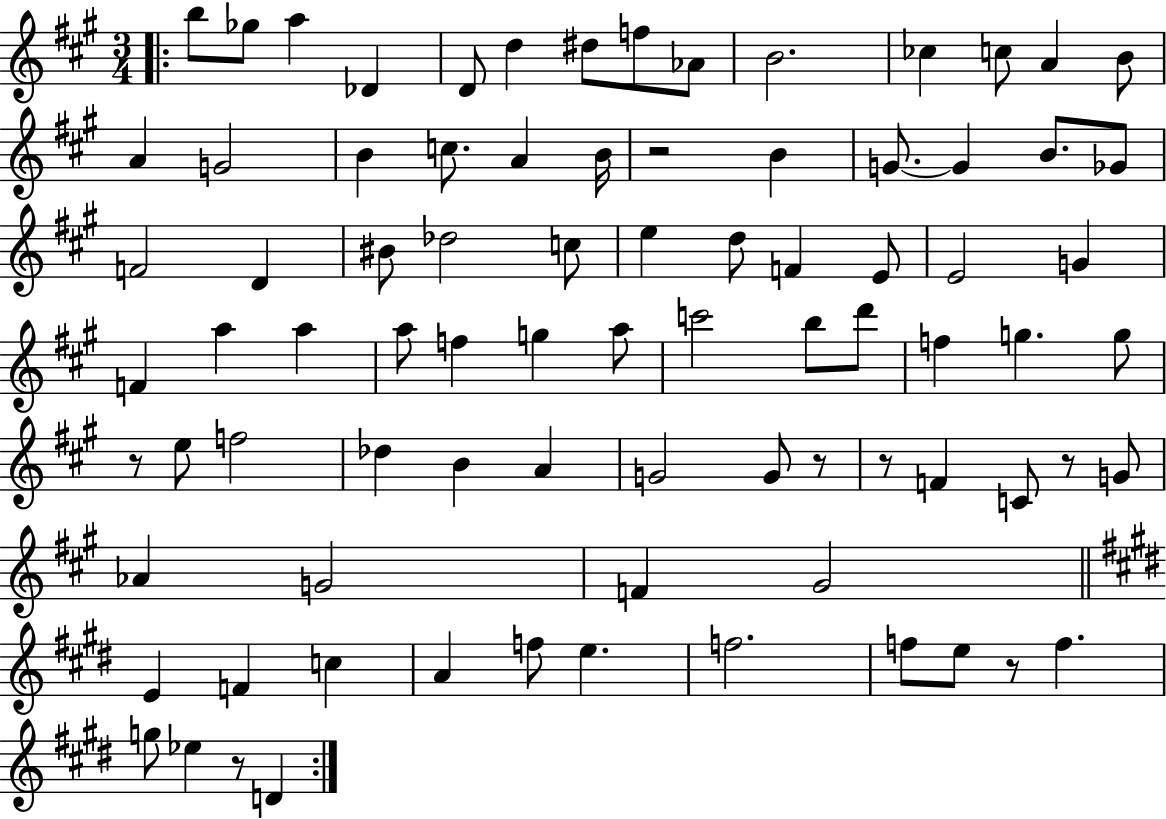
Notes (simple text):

B5/e Gb5/e A5/q Db4/q D4/e D5/q D#5/e F5/e Ab4/e B4/h. Cb5/q C5/e A4/q B4/e A4/q G4/h B4/q C5/e. A4/q B4/s R/h B4/q G4/e. G4/q B4/e. Gb4/e F4/h D4/q B#4/e Db5/h C5/e E5/q D5/e F4/q E4/e E4/h G4/q F4/q A5/q A5/q A5/e F5/q G5/q A5/e C6/h B5/e D6/e F5/q G5/q. G5/e R/e E5/e F5/h Db5/q B4/q A4/q G4/h G4/e R/e R/e F4/q C4/e R/e G4/e Ab4/q G4/h F4/q G#4/h E4/q F4/q C5/q A4/q F5/e E5/q. F5/h. F5/e E5/e R/e F5/q. G5/e Eb5/q R/e D4/q